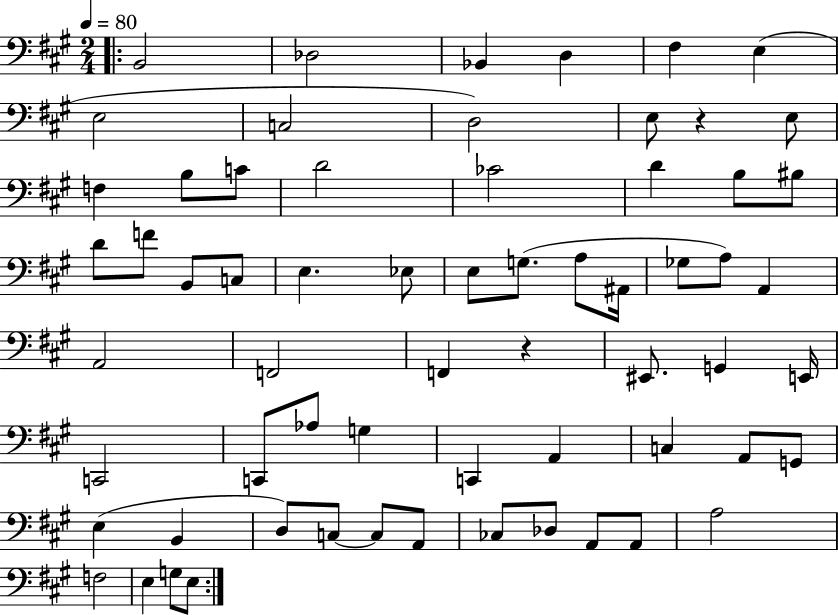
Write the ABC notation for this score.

X:1
T:
M:2/4
L:1/8
Q:1/4=80
K:A clef=bass
|: B,,4 | _D,4 | _B,,2 D,2 | F,2 (E,2 |
E,4 | =C,4 | D,4) | E, z2 E, |
=F,2 B, =C | D4 | _C4 | D2 B, ^B, |
D =F B,, =C, | E,3 _E, | E, (=G,3/2 A, ^A,,/2 | _G, A,) A,,2 |
A,,4 | =F,,4 | =F,,2 z2 | ^E,,3/2 =G,,2 =E,,/2 |
=C,,4 | =C,, _A, =G,2 | =C,,2 A,,2 | =C,2 A,, =G,, |
(E,2 B,,2 | D,) =C,- =C, A,, | _C, _D, A,, A,, | A,4 |
=F,4 | E,2 =G, E, :|